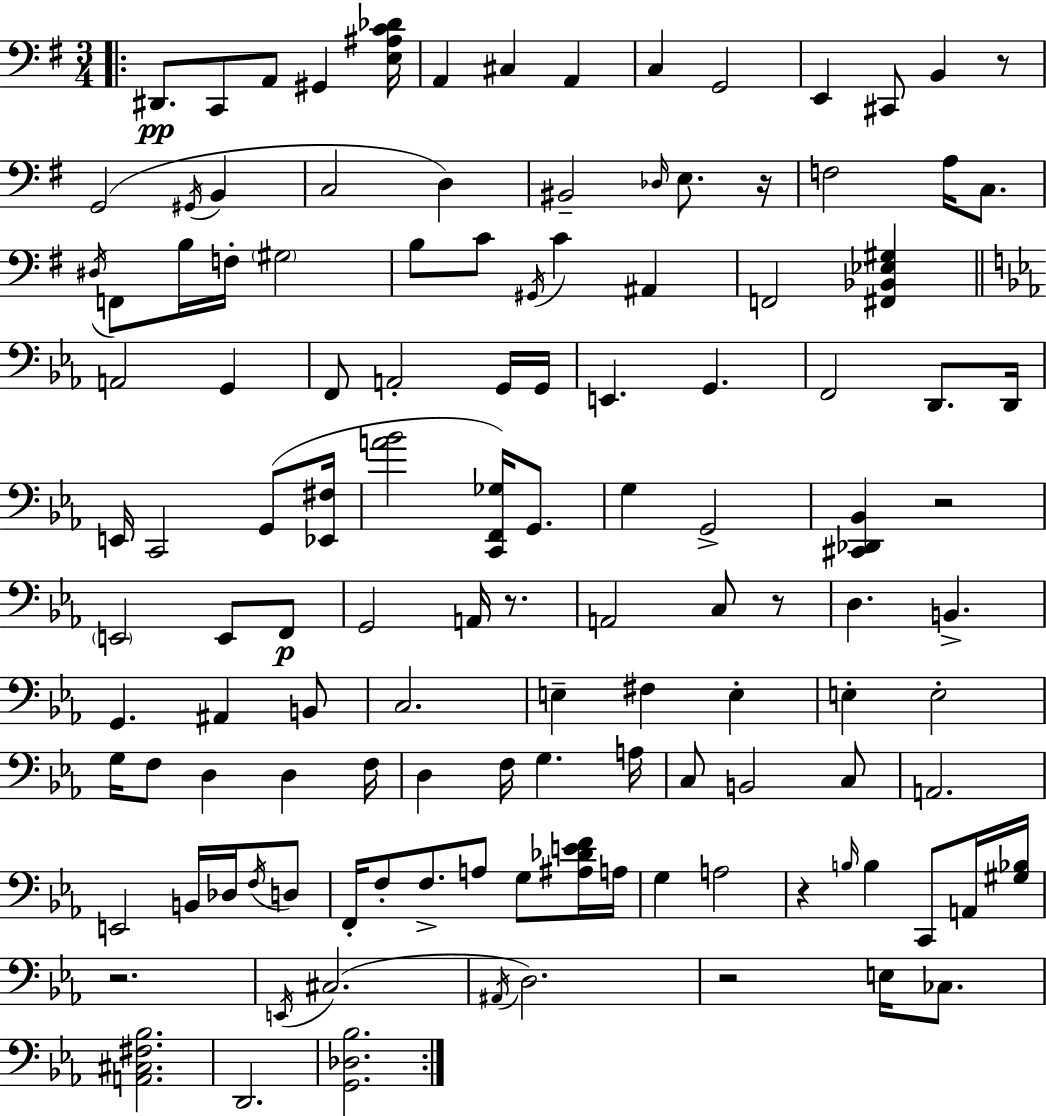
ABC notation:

X:1
T:
M:3/4
L:1/8
K:G clef=bass
|: !pp!^D,,3/2 C,, A,, ^G,,2 [E,^A,C_D]/2 | A,,2 ^C,2 A,,2 | C,2 G,,4 | E,,2 ^C,, B,,2 z |
(G,,4 {/^G,,/2} B,,2 | C,4 D,2) | !tenuto!^B,,4 {_D,/2} E,3/2 z/2 | =F,4 A,/2 C,3/2 |
{/^D,/2} =F,, B,/2 .=F,/2 ^G,4 | B, C {/^G,,/2} C2 ^A,,2 | =F,,4 [^F,,_B,,_E,^G,]2 ||
K:Eb clef=bass
=A,,4 G,,2 | F,, .=A,,4 G,,/2 G,,/2 | =E,,3 G,,3 | F,,4 D,,3/2 D,,/2 |
=E,,/2 C,,4 (G,, [_E,,^F,]/2 | [=AB]4 [C,,F,,_G,]/2) =G,,3/2 | G,2 !accent!G,,4 | [^C,,_D,,B,,]2 z4 |
=E,,4 =E,, !p!F,, | G,,4 =A,,/2 z3/2 | =A,,4 C, z | D,3 !accent!=B,,3 |
G,,3 ^A,,2 =B,, | C,6 | !tenuto!=E,2 ^F,2 .=E,2 | .=E,2 .=E,4 |
G,/2 F, D,2 D,2 F,/2 | D,2 F,/2 G,3 =A,/2 | C, =B,,4 C, | =A,,6 |
=E,,4 =B,,/2 _D,/2 {/F,/2} =D, | .F,,/2 .F, !accent!F,3/2 =A, G, [^A,_D=EF]/2 =A,/2 | G,2 =A,4 | z2 {=B,/2} =B,2 C,, =A,,/2 [^G,_B,]/2 |
z6 | {/=E,,/2} (^C,6 | {/^A,,/2} D,6) | z4 =E,/2 _C,3/2 |
[=A,,^C,^F,B,]6 | D,,6 | [G,,_D,B,]6 :|